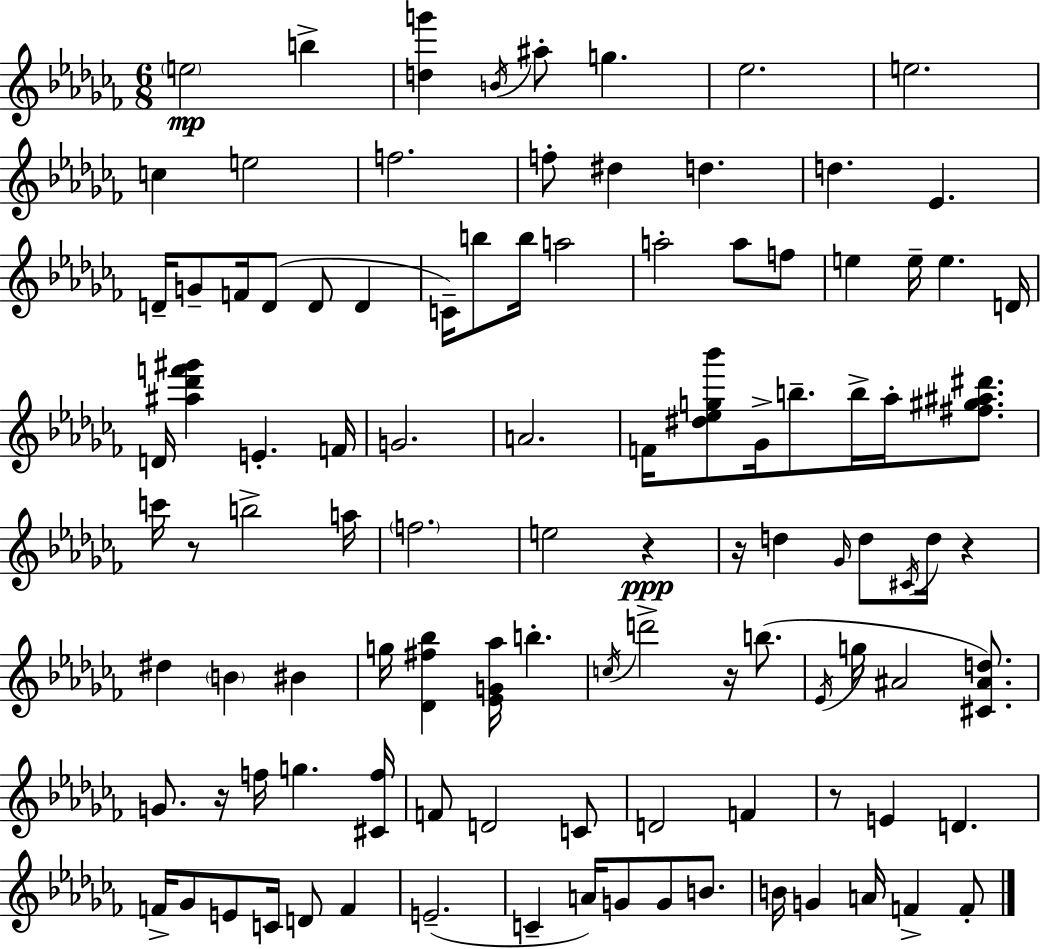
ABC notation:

X:1
T:
M:6/8
L:1/8
K:Abm
!mp!=e4 !accent!=b2 | [=d=g']2 {/=B/2} .^a =g3 | e6 | =e6 |
=c2 =e4 | =f6 | .=f ^d2 =d3 | =d3 E3 |
!tenuto!=D/2 !tenuto!=G =F/2 (=D =D =D2 | !tenuto!=C/2) =b =b/2 =a4 | .=a4 =a =f | =e2 !tenuto!=e/2 =e3 =D/2 |
=D/2 [^a_d'=f'^g']2 .=E3 =F/2 | =G6 | =A6 | =F/2 [^de=gb'] !accent!_G/2 !tenuto!=b3/2 !accent!=b/2 .a/2 [^f^g^a^d']3/2 |
=c'/2 z !accent!=b4 =a/2 | =f6 | =e4 !ppp!z2 | z/2 =d2 {G/2} =d {/^C/2} =d/2 z2 |
^d2 =B2 ^B2 | =g/2 [D^fb]2 [E=Ga]/2 .=b3 | {/=c/2} !accent!=d'4 z/2 (=b3/2 | {/E/2} =g/2 ^A4 [^C^A=d]3/2) |
=G3/2 z/2 =f/2 =g3 [^C=f]/2 | =F =D4 =C | =D4 =F2 | z =E2 =D3 |
!accent!=F/2 G =E =C/2 =D =F2 | (!tenuto!=E6 | !tenuto!=C2 =A/2) =G =G =B3/2 | =B/2 =G2 =A/2 !accent!=F2 .=F |]